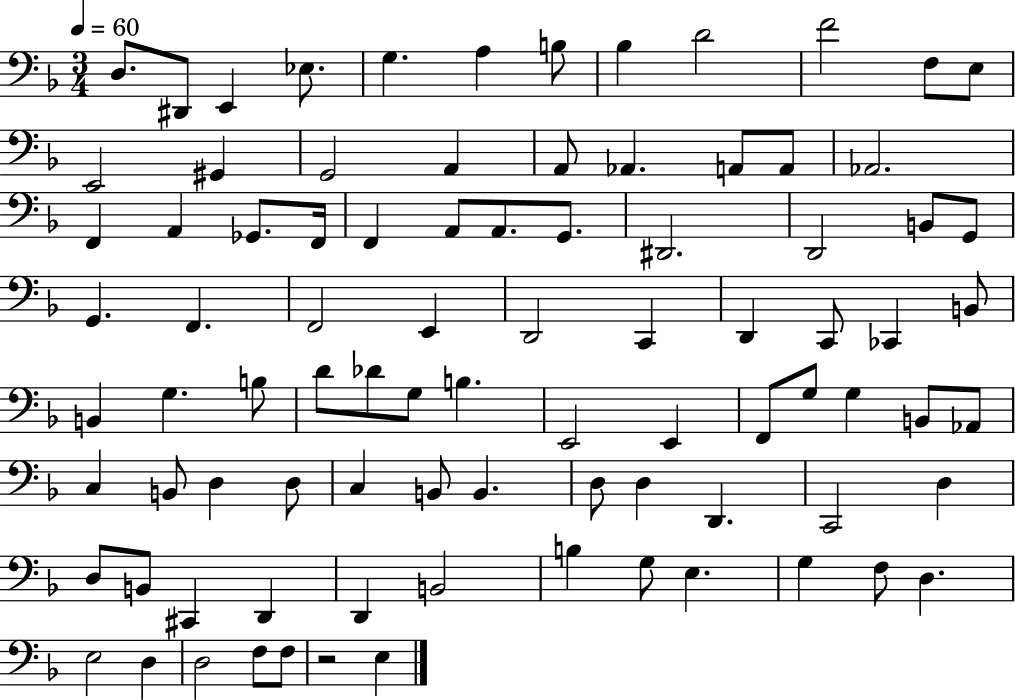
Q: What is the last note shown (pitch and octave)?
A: E3